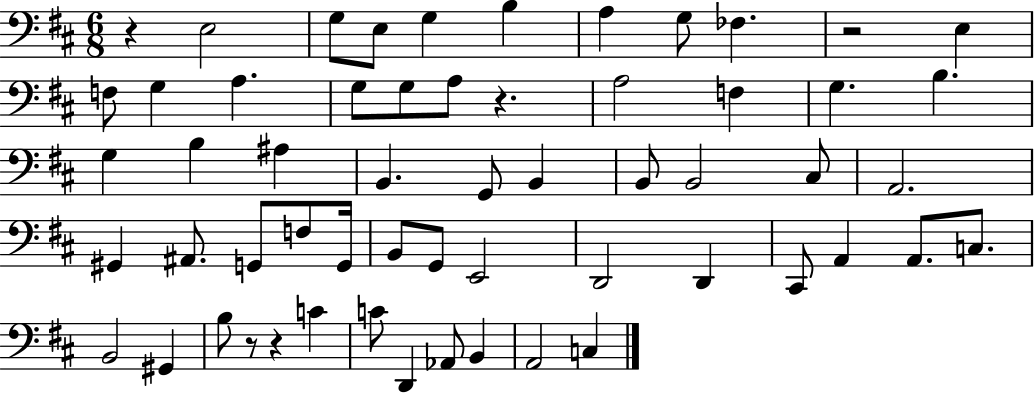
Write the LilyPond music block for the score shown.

{
  \clef bass
  \numericTimeSignature
  \time 6/8
  \key d \major
  r4 e2 | g8 e8 g4 b4 | a4 g8 fes4. | r2 e4 | \break f8 g4 a4. | g8 g8 a8 r4. | a2 f4 | g4. b4. | \break g4 b4 ais4 | b,4. g,8 b,4 | b,8 b,2 cis8 | a,2. | \break gis,4 ais,8. g,8 f8 g,16 | b,8 g,8 e,2 | d,2 d,4 | cis,8 a,4 a,8. c8. | \break b,2 gis,4 | b8 r8 r4 c'4 | c'8 d,4 aes,8 b,4 | a,2 c4 | \break \bar "|."
}